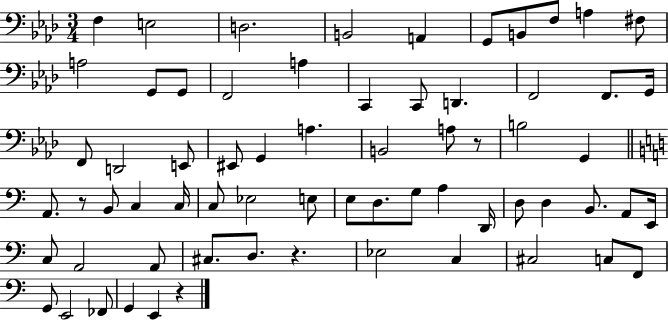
X:1
T:
M:3/4
L:1/8
K:Ab clef=bass
F,2 =E,4 | =D,6 | =B,,4 =A,,2 | G,, =B,, F, =A,2 ^F, |
=A,4 G,, G,, | F,,4 =A,2 | C,,2 C,, =D,,3 | F,,4 F,,3/2 G,,/2 |
F,, =D,,4 =E,, | ^E,, G,,2 =A,3 | =B,,4 =A, z | =B,4 G,,2 ||
K:C clef=bass
A,,3/2 z B,, C,2 C,/2 | C, _E,4 =E, | E, D,3/2 G, A,2 D,,/2 | D, D,2 B,,3/2 A,, E,,/2 |
C, A,,4 A,, | ^C,3/2 D,3/2 z3 | _E,4 C,2 | ^C,4 =C, F,, |
G,, E,,4 _F,, | G,,2 E,,2 z2 |]